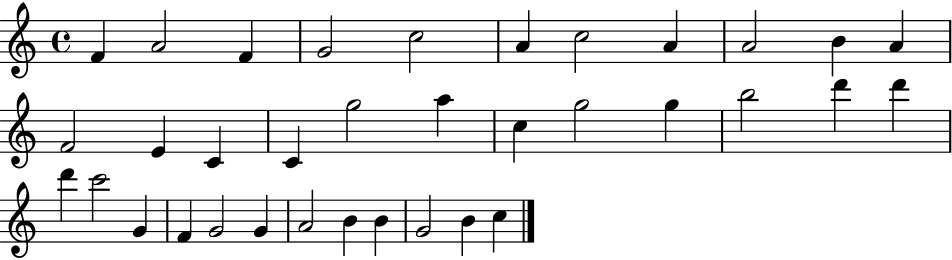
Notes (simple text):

F4/q A4/h F4/q G4/h C5/h A4/q C5/h A4/q A4/h B4/q A4/q F4/h E4/q C4/q C4/q G5/h A5/q C5/q G5/h G5/q B5/h D6/q D6/q D6/q C6/h G4/q F4/q G4/h G4/q A4/h B4/q B4/q G4/h B4/q C5/q